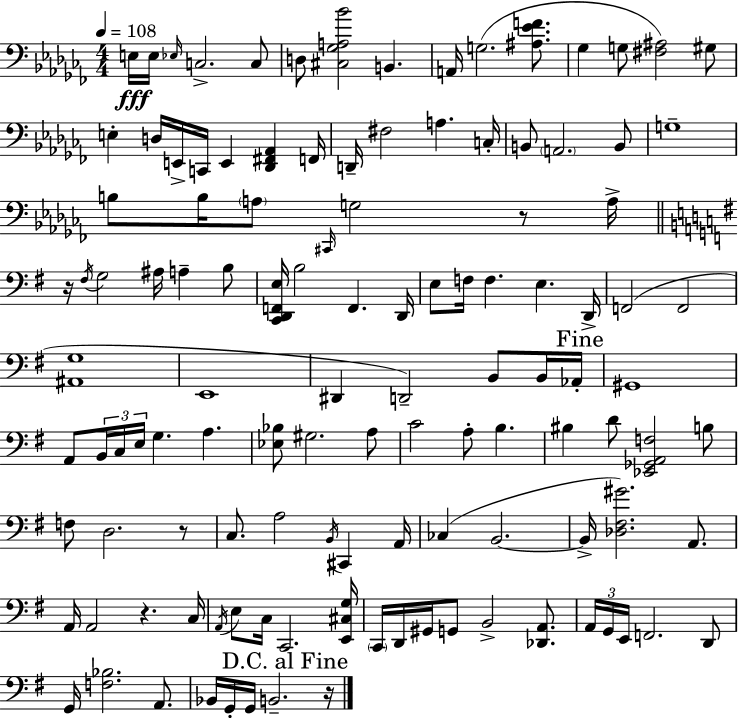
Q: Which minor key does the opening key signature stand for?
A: Ab minor